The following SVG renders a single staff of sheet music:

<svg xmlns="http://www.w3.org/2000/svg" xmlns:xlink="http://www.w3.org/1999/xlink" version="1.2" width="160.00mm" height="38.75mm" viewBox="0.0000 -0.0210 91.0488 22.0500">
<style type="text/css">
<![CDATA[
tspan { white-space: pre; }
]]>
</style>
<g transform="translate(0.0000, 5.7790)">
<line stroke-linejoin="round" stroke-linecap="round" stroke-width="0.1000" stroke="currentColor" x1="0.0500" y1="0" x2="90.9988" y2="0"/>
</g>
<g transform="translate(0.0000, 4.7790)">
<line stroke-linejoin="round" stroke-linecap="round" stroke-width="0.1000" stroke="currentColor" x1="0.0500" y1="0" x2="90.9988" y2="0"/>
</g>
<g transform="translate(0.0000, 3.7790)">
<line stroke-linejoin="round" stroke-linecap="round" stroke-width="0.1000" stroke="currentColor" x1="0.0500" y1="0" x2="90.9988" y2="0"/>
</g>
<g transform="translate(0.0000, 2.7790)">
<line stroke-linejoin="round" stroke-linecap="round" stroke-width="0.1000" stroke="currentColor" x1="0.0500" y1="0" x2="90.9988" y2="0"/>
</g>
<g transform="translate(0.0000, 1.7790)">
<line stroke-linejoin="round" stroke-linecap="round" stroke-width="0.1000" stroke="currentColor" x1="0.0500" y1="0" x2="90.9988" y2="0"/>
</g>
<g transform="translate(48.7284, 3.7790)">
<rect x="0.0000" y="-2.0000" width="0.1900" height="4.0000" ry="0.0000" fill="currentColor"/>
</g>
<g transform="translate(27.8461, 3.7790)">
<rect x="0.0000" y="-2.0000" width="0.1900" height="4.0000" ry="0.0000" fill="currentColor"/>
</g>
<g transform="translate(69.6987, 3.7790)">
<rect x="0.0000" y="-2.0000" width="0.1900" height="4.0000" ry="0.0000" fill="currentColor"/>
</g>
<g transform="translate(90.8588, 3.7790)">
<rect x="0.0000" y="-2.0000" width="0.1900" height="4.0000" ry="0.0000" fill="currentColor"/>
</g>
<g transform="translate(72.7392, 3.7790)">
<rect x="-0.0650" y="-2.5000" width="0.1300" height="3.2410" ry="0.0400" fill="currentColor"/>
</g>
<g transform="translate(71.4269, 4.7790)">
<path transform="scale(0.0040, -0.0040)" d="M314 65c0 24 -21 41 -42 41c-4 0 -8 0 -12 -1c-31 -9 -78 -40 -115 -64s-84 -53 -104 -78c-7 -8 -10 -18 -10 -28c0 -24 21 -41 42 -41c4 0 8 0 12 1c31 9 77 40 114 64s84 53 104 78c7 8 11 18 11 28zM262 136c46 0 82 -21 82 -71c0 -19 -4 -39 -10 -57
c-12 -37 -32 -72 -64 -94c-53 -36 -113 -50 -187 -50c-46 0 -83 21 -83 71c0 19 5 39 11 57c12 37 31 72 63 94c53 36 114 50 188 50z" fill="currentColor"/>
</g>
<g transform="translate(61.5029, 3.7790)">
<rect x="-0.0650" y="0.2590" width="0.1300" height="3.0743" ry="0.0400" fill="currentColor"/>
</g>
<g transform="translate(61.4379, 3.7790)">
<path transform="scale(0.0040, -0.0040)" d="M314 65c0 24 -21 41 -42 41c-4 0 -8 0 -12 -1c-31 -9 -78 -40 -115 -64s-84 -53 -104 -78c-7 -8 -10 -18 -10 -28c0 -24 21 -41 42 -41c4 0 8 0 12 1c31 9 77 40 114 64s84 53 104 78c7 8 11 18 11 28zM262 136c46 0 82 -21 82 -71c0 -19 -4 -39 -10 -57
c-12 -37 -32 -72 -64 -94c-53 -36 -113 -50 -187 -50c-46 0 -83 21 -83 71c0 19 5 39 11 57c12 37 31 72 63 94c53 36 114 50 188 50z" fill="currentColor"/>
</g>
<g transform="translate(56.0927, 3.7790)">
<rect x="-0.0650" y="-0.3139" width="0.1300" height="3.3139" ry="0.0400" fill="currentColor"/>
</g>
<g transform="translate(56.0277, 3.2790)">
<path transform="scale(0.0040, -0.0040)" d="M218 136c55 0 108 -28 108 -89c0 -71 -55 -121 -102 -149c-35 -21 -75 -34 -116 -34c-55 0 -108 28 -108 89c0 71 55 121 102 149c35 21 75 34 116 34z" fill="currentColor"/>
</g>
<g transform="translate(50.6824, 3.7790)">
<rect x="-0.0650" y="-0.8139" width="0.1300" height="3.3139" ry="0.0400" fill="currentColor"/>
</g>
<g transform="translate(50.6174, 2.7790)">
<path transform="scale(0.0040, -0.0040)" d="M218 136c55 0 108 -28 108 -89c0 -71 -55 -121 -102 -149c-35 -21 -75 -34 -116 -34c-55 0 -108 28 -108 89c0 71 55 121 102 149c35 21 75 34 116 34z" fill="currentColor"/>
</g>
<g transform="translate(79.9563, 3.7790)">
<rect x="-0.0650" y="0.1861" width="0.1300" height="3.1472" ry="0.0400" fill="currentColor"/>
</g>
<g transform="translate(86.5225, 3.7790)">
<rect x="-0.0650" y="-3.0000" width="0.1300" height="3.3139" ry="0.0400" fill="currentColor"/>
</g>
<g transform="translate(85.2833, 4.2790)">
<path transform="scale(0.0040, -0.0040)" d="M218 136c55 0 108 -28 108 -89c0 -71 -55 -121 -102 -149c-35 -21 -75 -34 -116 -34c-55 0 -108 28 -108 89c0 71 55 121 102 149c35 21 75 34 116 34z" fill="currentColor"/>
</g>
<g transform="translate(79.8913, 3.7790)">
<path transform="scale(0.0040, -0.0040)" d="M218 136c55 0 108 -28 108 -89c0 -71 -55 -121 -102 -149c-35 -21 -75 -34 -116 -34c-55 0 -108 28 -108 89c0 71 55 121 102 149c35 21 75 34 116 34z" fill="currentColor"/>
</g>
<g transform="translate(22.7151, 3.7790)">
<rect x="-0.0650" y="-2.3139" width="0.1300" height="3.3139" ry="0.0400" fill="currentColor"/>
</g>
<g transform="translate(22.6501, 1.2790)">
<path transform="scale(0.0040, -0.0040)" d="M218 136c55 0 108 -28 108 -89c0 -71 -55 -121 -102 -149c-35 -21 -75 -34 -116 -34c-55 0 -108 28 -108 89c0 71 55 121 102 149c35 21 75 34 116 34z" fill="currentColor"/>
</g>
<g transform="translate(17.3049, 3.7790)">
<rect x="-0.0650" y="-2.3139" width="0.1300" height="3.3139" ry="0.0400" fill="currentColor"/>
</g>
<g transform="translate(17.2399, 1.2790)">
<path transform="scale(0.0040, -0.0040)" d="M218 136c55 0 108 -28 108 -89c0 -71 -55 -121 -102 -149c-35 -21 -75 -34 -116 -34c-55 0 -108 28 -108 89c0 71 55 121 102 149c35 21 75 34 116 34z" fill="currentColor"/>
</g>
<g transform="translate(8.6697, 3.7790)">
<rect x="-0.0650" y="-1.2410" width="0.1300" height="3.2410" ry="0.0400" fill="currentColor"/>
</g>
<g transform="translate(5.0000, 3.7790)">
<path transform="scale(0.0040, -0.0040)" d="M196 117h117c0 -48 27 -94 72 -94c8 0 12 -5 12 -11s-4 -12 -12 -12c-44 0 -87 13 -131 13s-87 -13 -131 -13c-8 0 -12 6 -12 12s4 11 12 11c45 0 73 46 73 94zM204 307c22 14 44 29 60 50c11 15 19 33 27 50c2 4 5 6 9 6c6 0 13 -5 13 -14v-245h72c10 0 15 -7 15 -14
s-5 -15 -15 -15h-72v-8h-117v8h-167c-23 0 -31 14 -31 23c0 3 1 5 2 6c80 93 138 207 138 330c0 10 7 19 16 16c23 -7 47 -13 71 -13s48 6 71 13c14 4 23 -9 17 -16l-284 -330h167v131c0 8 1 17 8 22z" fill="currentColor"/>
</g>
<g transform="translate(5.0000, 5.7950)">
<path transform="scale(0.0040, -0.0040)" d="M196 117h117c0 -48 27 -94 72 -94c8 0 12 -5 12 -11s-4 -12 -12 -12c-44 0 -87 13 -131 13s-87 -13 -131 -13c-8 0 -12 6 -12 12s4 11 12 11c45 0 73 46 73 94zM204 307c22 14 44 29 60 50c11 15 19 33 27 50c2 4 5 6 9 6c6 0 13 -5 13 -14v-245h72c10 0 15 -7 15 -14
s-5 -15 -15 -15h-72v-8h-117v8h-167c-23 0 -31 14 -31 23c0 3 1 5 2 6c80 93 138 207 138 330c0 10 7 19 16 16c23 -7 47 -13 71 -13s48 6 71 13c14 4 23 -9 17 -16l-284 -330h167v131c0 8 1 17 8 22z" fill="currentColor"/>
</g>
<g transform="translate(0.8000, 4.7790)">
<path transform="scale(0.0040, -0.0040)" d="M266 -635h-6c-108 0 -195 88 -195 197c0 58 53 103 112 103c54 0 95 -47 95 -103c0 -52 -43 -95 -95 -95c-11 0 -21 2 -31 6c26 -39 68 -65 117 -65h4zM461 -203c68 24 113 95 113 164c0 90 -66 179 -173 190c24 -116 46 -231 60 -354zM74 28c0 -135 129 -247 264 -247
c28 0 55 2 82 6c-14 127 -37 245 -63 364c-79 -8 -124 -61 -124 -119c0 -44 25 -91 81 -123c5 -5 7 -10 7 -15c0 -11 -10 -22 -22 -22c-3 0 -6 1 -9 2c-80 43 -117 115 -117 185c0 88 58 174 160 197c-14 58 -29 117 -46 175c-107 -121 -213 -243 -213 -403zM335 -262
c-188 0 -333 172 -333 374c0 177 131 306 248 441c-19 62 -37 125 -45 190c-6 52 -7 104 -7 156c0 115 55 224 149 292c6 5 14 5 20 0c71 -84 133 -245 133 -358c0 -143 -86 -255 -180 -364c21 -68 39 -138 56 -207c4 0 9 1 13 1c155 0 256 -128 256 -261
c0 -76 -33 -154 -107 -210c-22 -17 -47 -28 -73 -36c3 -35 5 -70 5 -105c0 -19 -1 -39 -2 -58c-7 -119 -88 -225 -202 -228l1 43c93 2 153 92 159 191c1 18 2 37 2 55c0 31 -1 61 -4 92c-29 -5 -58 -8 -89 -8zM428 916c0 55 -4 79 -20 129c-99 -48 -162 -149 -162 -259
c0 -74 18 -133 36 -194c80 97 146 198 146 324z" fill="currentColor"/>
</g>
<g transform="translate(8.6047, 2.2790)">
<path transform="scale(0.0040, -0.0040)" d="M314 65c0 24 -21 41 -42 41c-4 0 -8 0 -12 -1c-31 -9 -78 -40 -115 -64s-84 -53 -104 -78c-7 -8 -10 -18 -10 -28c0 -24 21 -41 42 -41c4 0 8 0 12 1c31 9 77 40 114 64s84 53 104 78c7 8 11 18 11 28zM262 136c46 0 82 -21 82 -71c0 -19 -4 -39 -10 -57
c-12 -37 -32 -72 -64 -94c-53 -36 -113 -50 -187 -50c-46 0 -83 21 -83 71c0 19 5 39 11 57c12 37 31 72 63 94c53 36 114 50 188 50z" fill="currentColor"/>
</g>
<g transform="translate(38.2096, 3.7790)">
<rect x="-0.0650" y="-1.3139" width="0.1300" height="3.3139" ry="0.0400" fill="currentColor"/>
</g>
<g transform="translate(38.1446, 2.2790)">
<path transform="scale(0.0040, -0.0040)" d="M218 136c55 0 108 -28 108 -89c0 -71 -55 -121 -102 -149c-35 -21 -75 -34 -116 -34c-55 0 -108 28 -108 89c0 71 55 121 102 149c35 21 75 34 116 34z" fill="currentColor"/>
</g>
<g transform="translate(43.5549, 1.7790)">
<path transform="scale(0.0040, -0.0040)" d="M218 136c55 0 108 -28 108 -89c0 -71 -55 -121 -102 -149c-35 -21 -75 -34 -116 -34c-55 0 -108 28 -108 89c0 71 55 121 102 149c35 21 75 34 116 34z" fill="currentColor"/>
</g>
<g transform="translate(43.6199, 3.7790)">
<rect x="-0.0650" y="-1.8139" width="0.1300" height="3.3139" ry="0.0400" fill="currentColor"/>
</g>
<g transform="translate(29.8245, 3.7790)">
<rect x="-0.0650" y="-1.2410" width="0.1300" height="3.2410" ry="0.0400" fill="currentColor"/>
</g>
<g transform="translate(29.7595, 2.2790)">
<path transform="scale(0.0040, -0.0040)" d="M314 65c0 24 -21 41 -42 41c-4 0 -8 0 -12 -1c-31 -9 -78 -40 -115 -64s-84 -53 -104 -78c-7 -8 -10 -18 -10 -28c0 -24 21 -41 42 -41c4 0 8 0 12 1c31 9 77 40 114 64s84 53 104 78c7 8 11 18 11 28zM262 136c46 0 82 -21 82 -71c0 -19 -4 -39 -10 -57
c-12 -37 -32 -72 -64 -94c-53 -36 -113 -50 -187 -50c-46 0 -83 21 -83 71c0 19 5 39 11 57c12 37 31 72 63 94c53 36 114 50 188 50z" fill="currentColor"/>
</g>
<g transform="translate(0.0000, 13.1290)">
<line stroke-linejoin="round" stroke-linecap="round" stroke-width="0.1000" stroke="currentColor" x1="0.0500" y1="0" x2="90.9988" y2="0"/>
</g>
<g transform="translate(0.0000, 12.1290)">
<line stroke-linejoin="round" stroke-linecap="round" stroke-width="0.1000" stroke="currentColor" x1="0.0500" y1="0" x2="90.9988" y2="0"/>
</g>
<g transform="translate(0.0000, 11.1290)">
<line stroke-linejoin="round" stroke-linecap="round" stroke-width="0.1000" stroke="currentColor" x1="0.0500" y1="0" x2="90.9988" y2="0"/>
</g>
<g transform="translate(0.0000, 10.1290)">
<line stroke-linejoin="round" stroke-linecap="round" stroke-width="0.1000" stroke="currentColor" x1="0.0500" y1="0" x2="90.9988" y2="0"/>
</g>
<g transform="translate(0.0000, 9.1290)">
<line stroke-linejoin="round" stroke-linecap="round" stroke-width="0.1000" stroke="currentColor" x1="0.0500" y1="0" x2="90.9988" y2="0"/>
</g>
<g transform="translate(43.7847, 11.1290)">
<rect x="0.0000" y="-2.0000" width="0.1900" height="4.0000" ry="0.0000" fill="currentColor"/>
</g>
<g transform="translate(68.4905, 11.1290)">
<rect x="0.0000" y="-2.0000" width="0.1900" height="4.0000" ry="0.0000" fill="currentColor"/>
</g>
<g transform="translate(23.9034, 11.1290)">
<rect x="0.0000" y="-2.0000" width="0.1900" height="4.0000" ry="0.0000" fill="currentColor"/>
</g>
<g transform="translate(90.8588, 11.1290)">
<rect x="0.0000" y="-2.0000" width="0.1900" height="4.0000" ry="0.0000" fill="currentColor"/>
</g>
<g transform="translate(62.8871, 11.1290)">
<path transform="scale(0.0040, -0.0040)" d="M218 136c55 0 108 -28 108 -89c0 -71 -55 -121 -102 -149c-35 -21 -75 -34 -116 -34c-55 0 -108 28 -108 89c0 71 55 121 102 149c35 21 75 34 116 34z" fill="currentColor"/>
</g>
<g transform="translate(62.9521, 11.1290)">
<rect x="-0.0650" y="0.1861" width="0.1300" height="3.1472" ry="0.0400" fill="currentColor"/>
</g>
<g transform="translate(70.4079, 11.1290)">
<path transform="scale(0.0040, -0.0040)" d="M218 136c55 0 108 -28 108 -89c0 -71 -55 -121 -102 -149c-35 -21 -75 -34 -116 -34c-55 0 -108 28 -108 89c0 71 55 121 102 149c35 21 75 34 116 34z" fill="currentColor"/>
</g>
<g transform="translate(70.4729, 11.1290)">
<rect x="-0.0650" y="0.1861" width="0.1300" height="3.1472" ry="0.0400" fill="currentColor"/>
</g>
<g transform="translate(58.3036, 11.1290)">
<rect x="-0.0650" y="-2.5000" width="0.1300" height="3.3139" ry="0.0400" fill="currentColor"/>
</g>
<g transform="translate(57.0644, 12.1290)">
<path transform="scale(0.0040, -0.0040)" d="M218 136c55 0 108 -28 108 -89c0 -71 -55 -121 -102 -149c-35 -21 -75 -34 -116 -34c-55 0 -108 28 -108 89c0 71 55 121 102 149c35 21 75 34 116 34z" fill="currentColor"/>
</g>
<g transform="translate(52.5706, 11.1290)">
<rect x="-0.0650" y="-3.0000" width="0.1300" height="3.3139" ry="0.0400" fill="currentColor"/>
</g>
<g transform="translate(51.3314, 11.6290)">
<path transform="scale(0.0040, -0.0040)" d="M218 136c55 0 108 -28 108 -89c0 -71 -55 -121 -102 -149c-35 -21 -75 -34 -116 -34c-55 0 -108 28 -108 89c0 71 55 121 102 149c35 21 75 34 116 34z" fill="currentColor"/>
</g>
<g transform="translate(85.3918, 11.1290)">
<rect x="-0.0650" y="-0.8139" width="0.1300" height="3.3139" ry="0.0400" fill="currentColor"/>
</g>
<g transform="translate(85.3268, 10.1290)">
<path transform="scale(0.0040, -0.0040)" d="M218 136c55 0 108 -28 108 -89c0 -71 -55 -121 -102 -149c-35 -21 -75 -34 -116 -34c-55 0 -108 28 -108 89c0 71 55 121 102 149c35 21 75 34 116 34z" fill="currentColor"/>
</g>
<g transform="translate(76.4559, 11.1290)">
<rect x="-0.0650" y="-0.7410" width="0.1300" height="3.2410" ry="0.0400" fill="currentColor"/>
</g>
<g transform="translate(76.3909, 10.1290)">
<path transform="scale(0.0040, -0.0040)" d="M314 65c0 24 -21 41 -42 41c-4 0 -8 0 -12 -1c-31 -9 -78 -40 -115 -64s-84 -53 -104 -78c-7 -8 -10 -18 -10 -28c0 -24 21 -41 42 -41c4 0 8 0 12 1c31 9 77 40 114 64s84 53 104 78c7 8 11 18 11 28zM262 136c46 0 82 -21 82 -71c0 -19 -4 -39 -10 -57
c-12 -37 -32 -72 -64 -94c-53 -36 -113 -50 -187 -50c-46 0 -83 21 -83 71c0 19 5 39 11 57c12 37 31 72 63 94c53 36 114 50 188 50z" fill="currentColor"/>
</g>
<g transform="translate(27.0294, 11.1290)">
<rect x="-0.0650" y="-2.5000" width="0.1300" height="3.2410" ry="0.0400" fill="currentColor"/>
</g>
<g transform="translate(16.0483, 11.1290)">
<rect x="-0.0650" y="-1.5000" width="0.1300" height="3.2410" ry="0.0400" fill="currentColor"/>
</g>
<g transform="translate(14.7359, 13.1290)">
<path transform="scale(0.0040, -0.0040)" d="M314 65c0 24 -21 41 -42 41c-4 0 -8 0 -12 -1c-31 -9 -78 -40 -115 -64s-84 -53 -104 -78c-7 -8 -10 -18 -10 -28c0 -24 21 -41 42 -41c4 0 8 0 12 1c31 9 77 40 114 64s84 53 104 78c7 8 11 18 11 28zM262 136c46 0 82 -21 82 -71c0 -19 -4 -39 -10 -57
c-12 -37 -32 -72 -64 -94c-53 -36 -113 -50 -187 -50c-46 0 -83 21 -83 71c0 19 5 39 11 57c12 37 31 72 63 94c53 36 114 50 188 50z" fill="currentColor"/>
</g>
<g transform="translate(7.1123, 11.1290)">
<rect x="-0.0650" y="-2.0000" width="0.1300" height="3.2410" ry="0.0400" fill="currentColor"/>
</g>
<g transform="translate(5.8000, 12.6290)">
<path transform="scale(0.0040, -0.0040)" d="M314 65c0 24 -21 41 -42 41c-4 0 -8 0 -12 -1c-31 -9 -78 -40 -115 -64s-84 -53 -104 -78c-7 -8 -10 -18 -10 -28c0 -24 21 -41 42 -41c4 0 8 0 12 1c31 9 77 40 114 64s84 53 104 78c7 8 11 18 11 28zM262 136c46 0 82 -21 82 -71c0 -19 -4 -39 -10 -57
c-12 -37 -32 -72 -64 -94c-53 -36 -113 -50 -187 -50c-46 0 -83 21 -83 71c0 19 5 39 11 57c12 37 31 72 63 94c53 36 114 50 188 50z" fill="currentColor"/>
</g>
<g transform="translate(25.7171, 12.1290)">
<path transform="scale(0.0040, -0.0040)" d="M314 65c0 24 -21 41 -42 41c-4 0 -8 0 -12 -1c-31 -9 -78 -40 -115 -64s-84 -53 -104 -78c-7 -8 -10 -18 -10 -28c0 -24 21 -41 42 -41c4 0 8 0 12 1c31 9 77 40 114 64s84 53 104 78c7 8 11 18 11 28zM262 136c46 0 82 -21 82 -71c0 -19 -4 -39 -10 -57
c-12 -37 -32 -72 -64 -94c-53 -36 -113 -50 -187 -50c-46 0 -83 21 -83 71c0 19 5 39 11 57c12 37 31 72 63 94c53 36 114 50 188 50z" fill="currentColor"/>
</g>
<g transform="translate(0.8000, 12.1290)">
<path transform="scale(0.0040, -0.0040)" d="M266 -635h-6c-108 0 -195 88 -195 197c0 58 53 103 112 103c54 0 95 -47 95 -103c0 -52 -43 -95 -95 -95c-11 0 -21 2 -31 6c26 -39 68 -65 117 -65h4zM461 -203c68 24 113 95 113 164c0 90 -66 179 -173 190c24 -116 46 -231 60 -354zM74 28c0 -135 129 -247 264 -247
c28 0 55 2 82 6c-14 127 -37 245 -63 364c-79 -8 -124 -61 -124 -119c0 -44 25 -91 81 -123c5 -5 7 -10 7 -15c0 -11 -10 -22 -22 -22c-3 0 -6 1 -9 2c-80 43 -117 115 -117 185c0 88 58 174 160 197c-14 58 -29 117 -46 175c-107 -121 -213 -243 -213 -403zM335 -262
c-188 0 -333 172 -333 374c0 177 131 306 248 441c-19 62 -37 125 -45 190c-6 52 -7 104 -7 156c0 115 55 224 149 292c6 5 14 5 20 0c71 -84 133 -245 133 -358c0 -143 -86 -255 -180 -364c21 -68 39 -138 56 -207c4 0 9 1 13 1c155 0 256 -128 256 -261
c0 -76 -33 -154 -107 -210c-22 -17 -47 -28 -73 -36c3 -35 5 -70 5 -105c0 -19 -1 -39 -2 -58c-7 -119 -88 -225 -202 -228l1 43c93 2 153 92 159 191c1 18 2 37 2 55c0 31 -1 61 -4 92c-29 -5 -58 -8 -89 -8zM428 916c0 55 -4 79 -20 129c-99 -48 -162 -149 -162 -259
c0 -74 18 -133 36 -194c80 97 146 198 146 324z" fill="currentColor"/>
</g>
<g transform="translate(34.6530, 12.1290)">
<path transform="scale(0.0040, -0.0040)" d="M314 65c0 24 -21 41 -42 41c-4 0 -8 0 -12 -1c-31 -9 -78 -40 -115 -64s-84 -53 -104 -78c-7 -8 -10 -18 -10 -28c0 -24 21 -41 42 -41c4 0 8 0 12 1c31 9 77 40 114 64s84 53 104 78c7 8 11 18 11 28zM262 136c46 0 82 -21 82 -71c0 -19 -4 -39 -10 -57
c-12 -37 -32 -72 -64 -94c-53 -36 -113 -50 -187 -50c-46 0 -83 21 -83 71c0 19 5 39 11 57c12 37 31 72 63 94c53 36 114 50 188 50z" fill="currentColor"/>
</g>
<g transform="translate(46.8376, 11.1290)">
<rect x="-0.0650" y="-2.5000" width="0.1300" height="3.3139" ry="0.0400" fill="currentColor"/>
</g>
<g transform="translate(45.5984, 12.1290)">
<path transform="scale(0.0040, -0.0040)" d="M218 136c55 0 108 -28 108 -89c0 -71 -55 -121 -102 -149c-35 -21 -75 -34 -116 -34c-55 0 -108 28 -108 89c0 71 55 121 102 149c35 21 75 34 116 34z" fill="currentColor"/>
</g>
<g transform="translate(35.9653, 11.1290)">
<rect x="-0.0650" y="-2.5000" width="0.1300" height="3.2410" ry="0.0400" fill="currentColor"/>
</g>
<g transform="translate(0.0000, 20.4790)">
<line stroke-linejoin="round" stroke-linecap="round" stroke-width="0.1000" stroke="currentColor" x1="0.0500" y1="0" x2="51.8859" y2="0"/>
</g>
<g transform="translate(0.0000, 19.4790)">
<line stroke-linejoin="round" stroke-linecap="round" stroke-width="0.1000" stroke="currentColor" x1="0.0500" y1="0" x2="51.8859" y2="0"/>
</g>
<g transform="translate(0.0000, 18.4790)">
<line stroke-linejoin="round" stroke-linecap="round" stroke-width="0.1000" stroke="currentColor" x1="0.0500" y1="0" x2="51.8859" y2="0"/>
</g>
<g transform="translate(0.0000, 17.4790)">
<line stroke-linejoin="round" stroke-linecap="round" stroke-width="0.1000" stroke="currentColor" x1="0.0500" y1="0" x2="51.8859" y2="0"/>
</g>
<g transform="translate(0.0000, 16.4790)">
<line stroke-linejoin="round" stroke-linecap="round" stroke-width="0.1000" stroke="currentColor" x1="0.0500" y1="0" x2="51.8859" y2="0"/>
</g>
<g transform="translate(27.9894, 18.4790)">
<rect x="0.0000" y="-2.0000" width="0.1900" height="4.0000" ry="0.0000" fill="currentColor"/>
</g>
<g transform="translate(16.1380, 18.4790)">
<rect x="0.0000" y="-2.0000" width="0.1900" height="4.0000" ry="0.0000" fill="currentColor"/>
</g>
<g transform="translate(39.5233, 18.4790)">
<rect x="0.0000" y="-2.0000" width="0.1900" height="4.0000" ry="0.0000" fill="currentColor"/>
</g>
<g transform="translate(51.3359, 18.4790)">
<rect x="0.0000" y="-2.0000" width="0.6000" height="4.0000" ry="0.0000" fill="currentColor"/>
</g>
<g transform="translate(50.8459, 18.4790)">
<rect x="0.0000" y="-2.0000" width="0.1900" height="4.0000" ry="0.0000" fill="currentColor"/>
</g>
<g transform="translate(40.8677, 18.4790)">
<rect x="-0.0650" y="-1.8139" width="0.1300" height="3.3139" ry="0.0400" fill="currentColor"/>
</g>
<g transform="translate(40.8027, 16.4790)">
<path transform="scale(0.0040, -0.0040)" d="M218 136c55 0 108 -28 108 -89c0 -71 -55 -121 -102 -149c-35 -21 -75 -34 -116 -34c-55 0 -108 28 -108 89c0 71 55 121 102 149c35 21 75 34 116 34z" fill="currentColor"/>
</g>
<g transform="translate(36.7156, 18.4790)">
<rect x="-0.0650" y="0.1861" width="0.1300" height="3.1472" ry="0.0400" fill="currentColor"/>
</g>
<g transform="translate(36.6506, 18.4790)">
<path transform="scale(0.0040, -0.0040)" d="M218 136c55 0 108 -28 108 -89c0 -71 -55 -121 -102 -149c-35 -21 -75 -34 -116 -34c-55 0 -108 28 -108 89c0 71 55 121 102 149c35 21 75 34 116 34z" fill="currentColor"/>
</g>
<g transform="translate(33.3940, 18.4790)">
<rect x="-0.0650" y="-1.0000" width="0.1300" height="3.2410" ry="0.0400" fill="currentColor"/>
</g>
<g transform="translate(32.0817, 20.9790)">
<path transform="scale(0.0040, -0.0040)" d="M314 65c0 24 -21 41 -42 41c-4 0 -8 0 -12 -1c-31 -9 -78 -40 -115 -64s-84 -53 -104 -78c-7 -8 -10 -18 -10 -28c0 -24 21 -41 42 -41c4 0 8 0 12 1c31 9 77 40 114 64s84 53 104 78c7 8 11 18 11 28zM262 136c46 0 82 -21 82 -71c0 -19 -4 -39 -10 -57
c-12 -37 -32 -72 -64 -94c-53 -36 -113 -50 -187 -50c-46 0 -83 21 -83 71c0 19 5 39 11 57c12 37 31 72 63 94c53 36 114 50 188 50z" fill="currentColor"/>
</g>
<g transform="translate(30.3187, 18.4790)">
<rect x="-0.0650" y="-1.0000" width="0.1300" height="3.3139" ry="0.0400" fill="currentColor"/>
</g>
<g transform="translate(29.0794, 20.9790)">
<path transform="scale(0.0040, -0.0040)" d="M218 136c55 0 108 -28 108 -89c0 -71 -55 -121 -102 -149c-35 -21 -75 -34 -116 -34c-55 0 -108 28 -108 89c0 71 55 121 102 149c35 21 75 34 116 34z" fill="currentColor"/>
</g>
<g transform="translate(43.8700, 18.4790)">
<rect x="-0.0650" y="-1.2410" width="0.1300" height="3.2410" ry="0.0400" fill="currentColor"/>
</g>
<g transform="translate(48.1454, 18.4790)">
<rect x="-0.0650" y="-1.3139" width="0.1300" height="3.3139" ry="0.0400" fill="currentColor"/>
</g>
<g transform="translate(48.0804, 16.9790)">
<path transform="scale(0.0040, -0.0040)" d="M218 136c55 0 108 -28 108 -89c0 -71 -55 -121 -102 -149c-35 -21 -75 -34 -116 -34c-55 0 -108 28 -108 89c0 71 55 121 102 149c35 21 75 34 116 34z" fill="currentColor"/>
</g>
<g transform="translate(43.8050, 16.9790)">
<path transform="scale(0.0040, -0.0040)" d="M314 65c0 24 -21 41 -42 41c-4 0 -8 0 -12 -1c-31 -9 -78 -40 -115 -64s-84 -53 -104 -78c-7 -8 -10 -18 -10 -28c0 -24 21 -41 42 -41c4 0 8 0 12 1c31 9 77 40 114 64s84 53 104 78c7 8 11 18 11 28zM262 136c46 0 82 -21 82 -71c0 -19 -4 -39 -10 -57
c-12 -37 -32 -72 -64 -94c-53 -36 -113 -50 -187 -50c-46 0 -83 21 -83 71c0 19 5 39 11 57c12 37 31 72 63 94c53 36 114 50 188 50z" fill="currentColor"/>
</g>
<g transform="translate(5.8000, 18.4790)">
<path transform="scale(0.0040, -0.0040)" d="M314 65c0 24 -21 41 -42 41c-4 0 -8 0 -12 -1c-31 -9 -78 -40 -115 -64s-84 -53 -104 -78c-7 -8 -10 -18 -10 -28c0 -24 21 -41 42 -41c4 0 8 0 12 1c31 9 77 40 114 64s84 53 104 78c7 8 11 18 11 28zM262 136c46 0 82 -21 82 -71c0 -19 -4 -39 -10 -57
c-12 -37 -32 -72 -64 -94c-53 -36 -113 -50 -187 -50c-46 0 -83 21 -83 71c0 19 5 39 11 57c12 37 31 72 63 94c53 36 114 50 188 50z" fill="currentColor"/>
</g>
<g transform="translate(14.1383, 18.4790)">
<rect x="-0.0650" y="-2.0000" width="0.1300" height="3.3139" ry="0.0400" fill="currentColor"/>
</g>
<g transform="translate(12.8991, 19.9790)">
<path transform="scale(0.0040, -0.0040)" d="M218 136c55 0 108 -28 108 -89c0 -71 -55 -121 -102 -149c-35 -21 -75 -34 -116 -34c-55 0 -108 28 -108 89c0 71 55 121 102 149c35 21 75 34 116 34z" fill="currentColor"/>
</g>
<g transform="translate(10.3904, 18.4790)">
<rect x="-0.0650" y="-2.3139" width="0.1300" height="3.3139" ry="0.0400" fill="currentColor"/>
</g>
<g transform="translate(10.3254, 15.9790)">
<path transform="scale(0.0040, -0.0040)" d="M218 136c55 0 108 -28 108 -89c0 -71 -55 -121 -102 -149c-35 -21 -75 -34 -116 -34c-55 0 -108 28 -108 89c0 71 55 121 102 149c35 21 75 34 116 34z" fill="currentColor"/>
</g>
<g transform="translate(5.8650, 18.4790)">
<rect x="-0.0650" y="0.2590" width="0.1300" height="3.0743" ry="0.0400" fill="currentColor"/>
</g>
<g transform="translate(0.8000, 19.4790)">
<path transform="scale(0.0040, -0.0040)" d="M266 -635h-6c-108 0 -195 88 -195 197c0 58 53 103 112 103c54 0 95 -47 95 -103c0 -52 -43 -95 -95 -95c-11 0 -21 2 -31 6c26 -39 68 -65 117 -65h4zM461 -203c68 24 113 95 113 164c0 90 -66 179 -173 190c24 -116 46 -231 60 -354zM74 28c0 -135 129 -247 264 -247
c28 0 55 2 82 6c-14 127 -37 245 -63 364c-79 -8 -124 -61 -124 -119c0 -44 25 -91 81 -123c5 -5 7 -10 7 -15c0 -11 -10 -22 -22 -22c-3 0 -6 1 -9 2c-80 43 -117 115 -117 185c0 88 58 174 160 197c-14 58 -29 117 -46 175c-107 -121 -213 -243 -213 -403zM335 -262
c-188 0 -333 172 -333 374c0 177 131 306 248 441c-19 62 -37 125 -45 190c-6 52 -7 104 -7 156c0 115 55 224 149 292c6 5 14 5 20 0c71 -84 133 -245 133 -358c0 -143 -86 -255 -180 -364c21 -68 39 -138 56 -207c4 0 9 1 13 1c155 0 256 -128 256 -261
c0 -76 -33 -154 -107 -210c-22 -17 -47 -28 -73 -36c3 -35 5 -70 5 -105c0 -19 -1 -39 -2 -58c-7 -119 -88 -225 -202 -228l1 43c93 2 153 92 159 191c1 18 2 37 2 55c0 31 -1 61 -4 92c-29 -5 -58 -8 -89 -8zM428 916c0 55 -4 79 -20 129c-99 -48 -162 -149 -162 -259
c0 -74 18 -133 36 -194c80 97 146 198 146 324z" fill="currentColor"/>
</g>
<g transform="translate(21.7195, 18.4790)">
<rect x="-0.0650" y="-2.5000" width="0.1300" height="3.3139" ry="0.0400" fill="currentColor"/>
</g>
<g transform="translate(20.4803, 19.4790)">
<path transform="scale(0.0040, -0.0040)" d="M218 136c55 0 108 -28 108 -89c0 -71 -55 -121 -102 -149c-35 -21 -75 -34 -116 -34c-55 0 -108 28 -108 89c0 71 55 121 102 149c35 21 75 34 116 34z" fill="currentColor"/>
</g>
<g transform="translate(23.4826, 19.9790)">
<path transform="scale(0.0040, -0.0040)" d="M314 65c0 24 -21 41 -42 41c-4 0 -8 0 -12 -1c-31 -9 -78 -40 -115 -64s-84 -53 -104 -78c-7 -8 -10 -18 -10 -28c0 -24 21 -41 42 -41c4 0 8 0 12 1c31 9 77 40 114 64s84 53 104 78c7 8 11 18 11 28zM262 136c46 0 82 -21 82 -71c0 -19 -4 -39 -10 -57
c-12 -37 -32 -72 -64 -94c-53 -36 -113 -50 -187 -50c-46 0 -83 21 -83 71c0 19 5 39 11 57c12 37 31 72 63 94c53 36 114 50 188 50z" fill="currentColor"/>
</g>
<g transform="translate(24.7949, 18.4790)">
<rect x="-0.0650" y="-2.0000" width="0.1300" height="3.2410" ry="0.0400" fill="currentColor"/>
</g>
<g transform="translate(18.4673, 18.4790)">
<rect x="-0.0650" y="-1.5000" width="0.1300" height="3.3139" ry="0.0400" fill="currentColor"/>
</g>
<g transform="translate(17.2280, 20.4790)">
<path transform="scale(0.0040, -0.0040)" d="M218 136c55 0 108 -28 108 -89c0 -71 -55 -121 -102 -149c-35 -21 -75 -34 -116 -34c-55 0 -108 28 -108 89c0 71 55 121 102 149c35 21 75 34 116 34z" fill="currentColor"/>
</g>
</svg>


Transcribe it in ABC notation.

X:1
T:
M:4/4
L:1/8
K:C
e4 g2 g2 | e4 e2 f2 | d2 c2 B4 | G4 B2 A2 |
F4 E4 | G4 G4 | G2 A2 G2 B2 | B2 d4 d2 |
B4 g2 F2 | E2 G2 F4 | D2 D4 B2 | f2 e4 e2 |]